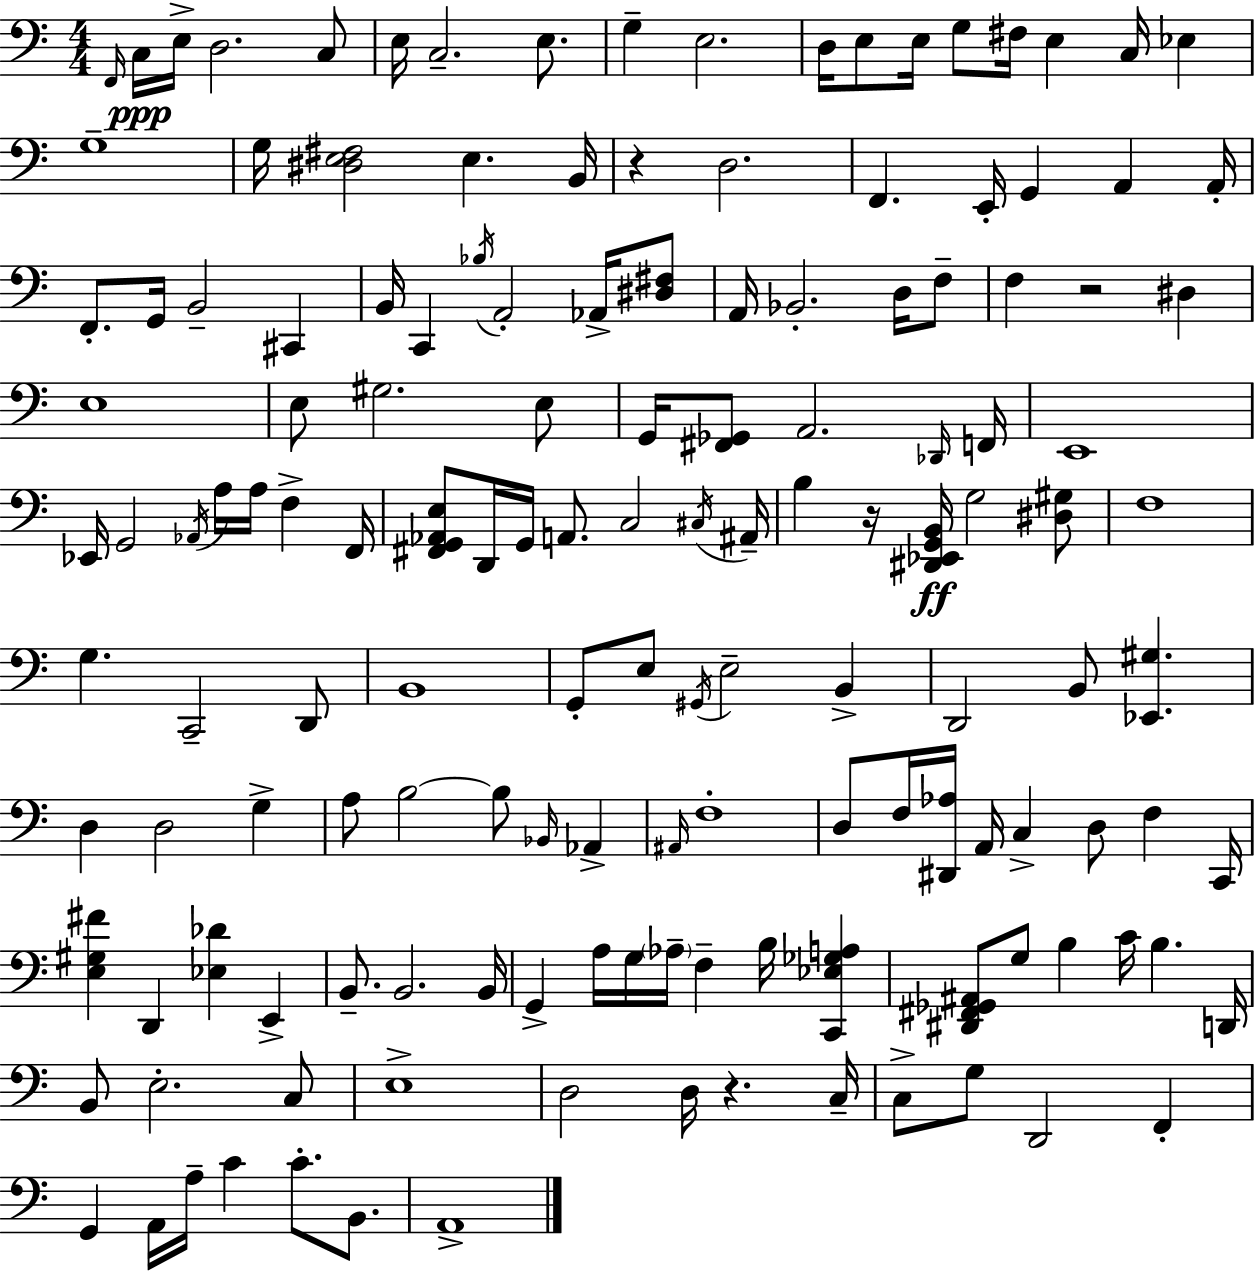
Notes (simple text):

{F2/s} C3/s E3/s D3/h. C3/e E3/s C3/h. E3/e. G3/q E3/h. D3/s E3/e E3/s G3/e F#3/s E3/q C3/s Eb3/q G3/w G3/s [D#3,E3,F#3]/h E3/q. B2/s R/q D3/h. F2/q. E2/s G2/q A2/q A2/s F2/e. G2/s B2/h C#2/q B2/s C2/q {Bb3/s} A2/h Ab2/s [D#3,F#3]/e A2/s Bb2/h. D3/s F3/e F3/q R/h D#3/q E3/w E3/e G#3/h. E3/e G2/s [F#2,Gb2]/e A2/h. {Db2/s} F2/s E2/w Eb2/s G2/h {Ab2/s} A3/s A3/s F3/q F2/s [F#2,G2,Ab2,E3]/e D2/s G2/s A2/e. C3/h {C#3/s} A#2/s B3/q R/s [D#2,Eb2,G2,B2]/s G3/h [D#3,G#3]/e F3/w G3/q. C2/h D2/e B2/w G2/e E3/e {G#2/s} E3/h B2/q D2/h B2/e [Eb2,G#3]/q. D3/q D3/h G3/q A3/e B3/h B3/e {Bb2/s} Ab2/q {A#2/s} F3/w D3/e F3/s [D#2,Ab3]/s A2/s C3/q D3/e F3/q C2/s [E3,G#3,F#4]/q D2/q [Eb3,Db4]/q E2/q B2/e. B2/h. B2/s G2/q A3/s G3/s Ab3/s F3/q B3/s [C2,Eb3,Gb3,A3]/q [D#2,F#2,Gb2,A#2]/e G3/e B3/q C4/s B3/q. D2/s B2/e E3/h. C3/e E3/w D3/h D3/s R/q. C3/s C3/e G3/e D2/h F2/q G2/q A2/s A3/s C4/q C4/e. B2/e. A2/w